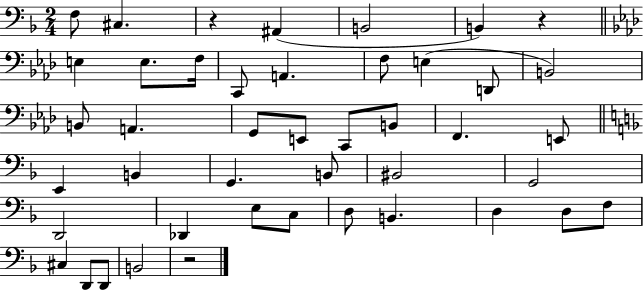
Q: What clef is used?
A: bass